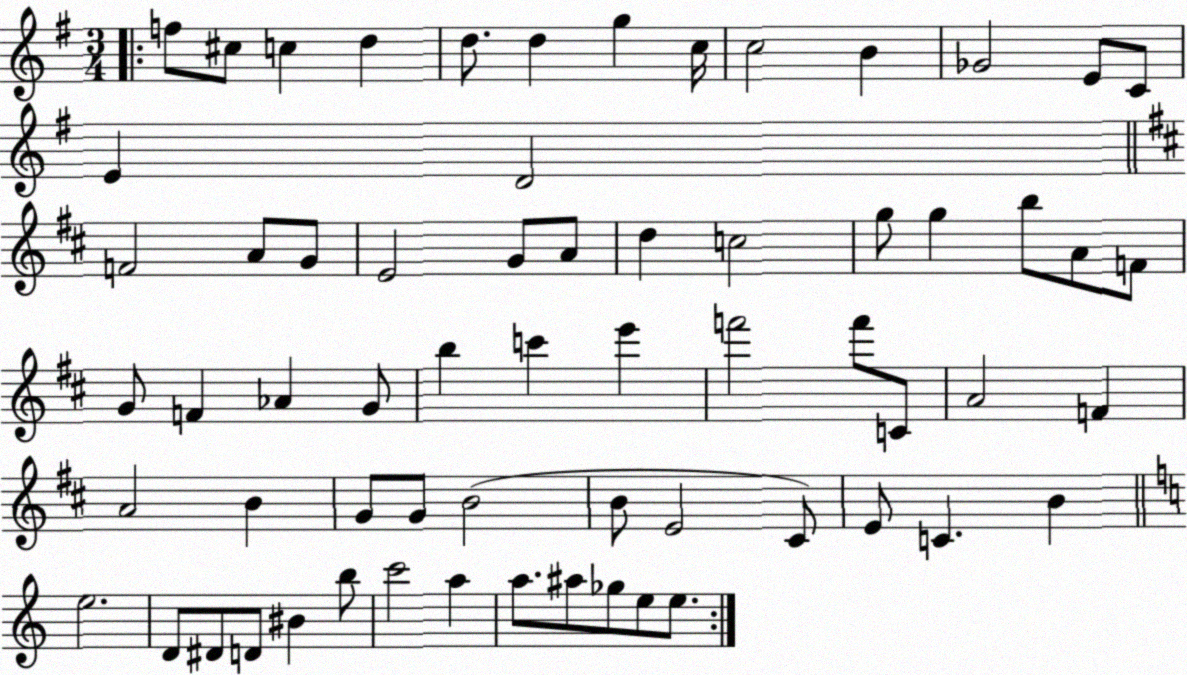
X:1
T:
M:3/4
L:1/8
K:G
|: =f ^c =c2 d2 | d3/2 d2 g2 c/2 | c4 B2 | _G4 E C |
E2 D4 ||
K:D
=F4 A G | E4 G A | d2 =c4 | g g2 b A =F |
G =F2 _A2 G | b2 =c'2 e'2 | =f'4 =f' =C | A4 =F2 |
A4 B2 | G G (B4 | B E4 C) | E =C3 B2 ||
K:Am
e6 | D ^D =D ^B2 =b | c'4 a2 | a3/2 ^a _g e e3/2 :|